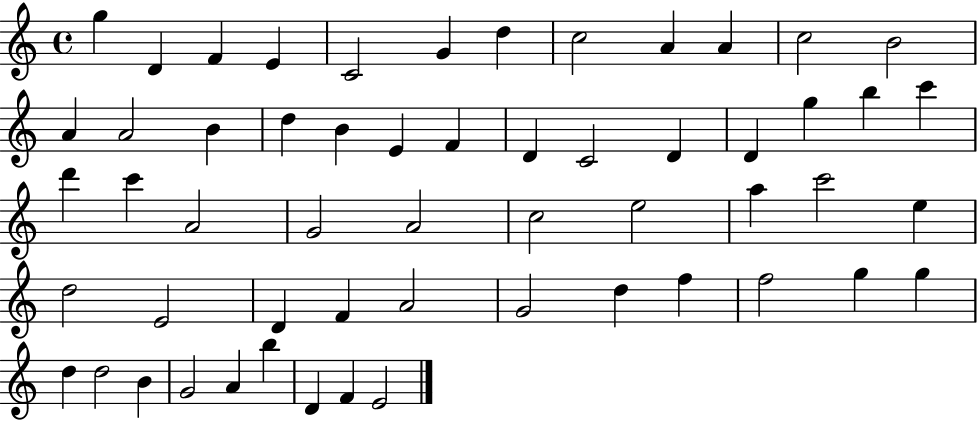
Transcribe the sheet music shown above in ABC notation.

X:1
T:
M:C
L:1/8
K:C
g2 D2 F2 E2 | C4 G2 d2 | c4 A2 A2 | c4 B4 |
A2 A4 B2 | d2 B2 E2 F2 | D2 C4 D2 | D2 g2 b2 c'2 |
d'2 c'2 A4 | G4 A4 | c4 e4 | a2 c'4 e2 |
d4 E4 | D2 F2 A4 | G4 d2 f2 | f4 g2 g2 |
d2 d4 B2 | G4 A2 b2 | D2 F2 E4 |]